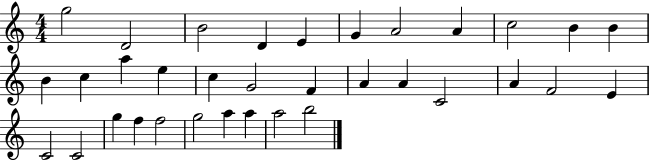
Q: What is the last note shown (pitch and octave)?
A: B5